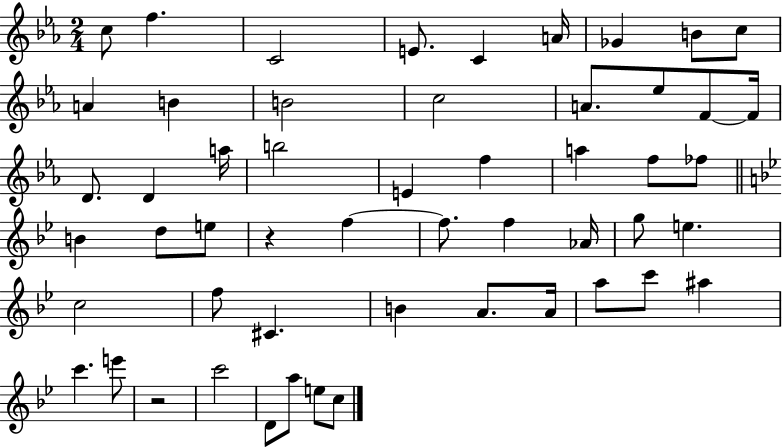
{
  \clef treble
  \numericTimeSignature
  \time 2/4
  \key ees \major
  c''8 f''4. | c'2 | e'8. c'4 a'16 | ges'4 b'8 c''8 | \break a'4 b'4 | b'2 | c''2 | a'8. ees''8 f'8~ f'16 | \break d'8. d'4 a''16 | b''2 | e'4 f''4 | a''4 f''8 fes''8 | \break \bar "||" \break \key bes \major b'4 d''8 e''8 | r4 f''4~ | f''8. f''4 aes'16 | g''8 e''4. | \break c''2 | f''8 cis'4. | b'4 a'8. a'16 | a''8 c'''8 ais''4 | \break c'''4. e'''8 | r2 | c'''2 | d'8 a''8 e''8 c''8 | \break \bar "|."
}